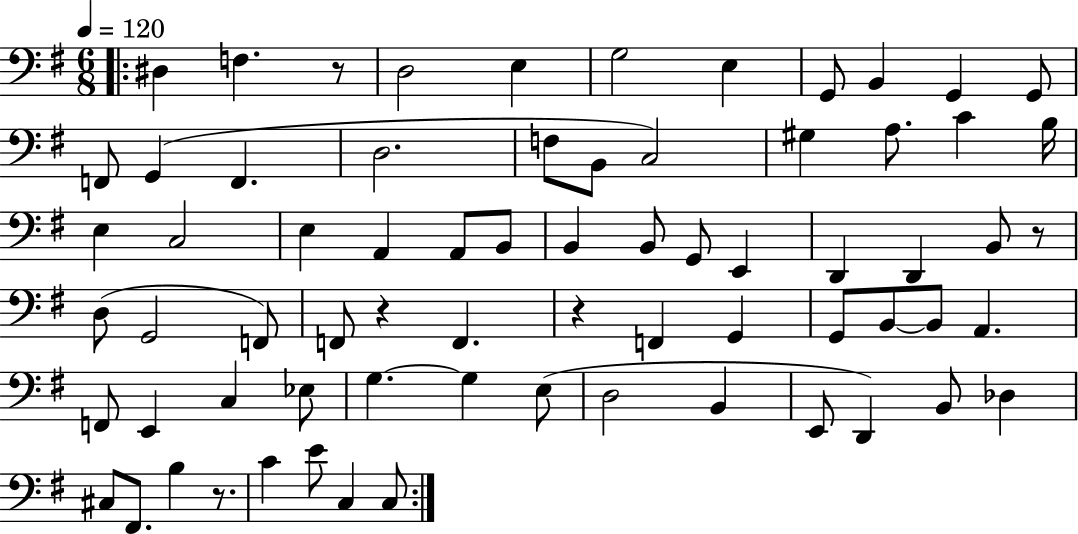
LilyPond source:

{
  \clef bass
  \numericTimeSignature
  \time 6/8
  \key g \major
  \tempo 4 = 120
  \repeat volta 2 { \bar ".|:" dis4 f4. r8 | d2 e4 | g2 e4 | g,8 b,4 g,4 g,8 | \break f,8 g,4( f,4. | d2. | f8 b,8 c2) | gis4 a8. c'4 b16 | \break e4 c2 | e4 a,4 a,8 b,8 | b,4 b,8 g,8 e,4 | d,4 d,4 b,8 r8 | \break d8( g,2 f,8) | f,8 r4 f,4. | r4 f,4 g,4 | g,8 b,8~ b,8 a,4. | \break f,8 e,4 c4 ees8 | g4.~ g4 e8( | d2 b,4 | e,8 d,4) b,8 des4 | \break cis8 fis,8. b4 r8. | c'4 e'8 c4 c8 | }
}